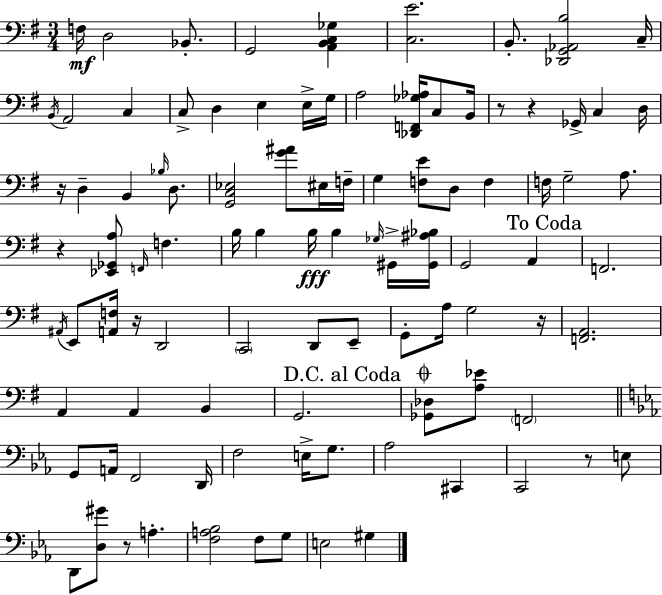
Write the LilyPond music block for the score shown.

{
  \clef bass
  \numericTimeSignature
  \time 3/4
  \key g \major
  f16\mf d2 bes,8.-. | g,2 <a, b, c ges>4 | <c e'>2. | b,8.-. <des, g, aes, b>2 c16-- | \break \acciaccatura { b,16 } a,2 c4 | c8-> d4 e4 e16-> g16 | a2 <des, f, ges aes>16 c8 b,16 | r8 r4 ges,16-> c4 d16 | \break r16 d4-- b,4 \grace { bes16 } d8. | <g, c ees>2 <g' ais'>8 eis16 f16-- | g4 <f e'>8 d8 f4 | f16 g2-- a8. | \break r4 <ees, ges, a>8 \grace { f,16 } f4. | b16 b4 b16\fff b4 \grace { ges16 } gis,16-> <gis, ais bes>16 | g,2 a,4 | \once \override Score.RehearsalMark.break-visibility = #begin-of-line-invisible \once \override Score.RehearsalMark.self-alignment-X = #RIGHT \mark "To Coda" f,2. | \break \acciaccatura { ais,16 } e,8 <a, f>16 r16 d,2 | \parenthesize c,2 d,8 e,8-- | g,8-. a16 g2 r16 | <f, a,>2. | \break a,4 a,4 b,4 | g,2. | \once \override Score.RehearsalMark.break-visibility = #begin-of-line-invisible \once \override Score.RehearsalMark.self-alignment-X = #RIGHT \mark "D.C. al Coda" <>^\markup { \musicglyph "scripts.coda" } <ges, des>8 <a ees'>8 \parenthesize f,2 | \bar "||" \break \key ees \major g,8 a,16 f,2 d,16 | f2 e16-> g8. | aes2 cis,4 | c,2 r8 e8 | \break d,8 <d gis'>8 r8 a4.-. | <f a bes>2 f8 g8 | e2 gis4 | \bar "|."
}